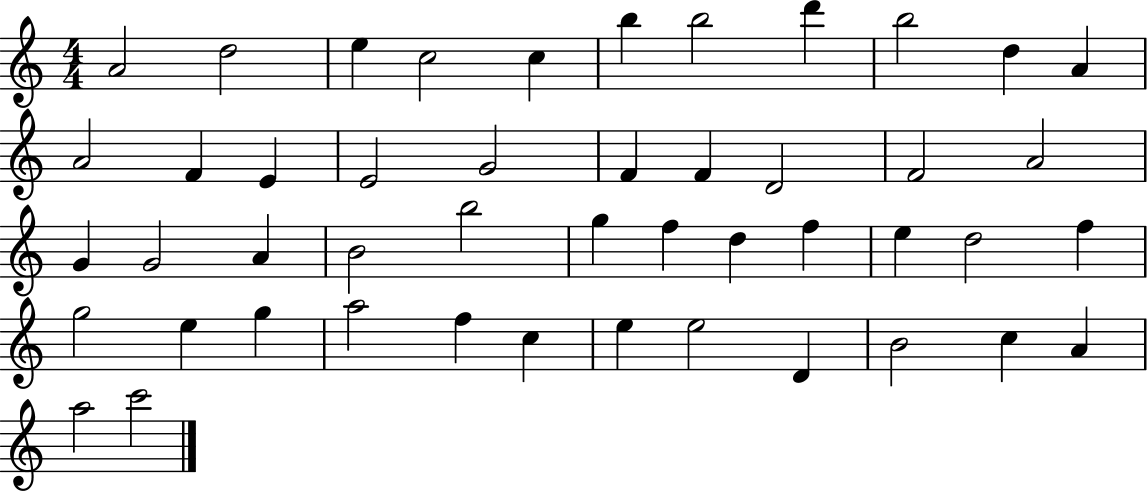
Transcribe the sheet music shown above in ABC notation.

X:1
T:
M:4/4
L:1/8
K:C
A4 d4 | e2 c4 c2 | b2 b4 d'2 | b4 d2 A2 |
A4 F2 E2 | E4 G4 | F2 F2 D4 | F4 A4 |
G2 G4 A2 | B4 b4 | g2 f2 d2 f2 | e2 d4 f2 |
g4 e2 g2 | a4 f2 c2 | e2 e4 D2 | B4 c2 A2 |
a4 c'4 |]